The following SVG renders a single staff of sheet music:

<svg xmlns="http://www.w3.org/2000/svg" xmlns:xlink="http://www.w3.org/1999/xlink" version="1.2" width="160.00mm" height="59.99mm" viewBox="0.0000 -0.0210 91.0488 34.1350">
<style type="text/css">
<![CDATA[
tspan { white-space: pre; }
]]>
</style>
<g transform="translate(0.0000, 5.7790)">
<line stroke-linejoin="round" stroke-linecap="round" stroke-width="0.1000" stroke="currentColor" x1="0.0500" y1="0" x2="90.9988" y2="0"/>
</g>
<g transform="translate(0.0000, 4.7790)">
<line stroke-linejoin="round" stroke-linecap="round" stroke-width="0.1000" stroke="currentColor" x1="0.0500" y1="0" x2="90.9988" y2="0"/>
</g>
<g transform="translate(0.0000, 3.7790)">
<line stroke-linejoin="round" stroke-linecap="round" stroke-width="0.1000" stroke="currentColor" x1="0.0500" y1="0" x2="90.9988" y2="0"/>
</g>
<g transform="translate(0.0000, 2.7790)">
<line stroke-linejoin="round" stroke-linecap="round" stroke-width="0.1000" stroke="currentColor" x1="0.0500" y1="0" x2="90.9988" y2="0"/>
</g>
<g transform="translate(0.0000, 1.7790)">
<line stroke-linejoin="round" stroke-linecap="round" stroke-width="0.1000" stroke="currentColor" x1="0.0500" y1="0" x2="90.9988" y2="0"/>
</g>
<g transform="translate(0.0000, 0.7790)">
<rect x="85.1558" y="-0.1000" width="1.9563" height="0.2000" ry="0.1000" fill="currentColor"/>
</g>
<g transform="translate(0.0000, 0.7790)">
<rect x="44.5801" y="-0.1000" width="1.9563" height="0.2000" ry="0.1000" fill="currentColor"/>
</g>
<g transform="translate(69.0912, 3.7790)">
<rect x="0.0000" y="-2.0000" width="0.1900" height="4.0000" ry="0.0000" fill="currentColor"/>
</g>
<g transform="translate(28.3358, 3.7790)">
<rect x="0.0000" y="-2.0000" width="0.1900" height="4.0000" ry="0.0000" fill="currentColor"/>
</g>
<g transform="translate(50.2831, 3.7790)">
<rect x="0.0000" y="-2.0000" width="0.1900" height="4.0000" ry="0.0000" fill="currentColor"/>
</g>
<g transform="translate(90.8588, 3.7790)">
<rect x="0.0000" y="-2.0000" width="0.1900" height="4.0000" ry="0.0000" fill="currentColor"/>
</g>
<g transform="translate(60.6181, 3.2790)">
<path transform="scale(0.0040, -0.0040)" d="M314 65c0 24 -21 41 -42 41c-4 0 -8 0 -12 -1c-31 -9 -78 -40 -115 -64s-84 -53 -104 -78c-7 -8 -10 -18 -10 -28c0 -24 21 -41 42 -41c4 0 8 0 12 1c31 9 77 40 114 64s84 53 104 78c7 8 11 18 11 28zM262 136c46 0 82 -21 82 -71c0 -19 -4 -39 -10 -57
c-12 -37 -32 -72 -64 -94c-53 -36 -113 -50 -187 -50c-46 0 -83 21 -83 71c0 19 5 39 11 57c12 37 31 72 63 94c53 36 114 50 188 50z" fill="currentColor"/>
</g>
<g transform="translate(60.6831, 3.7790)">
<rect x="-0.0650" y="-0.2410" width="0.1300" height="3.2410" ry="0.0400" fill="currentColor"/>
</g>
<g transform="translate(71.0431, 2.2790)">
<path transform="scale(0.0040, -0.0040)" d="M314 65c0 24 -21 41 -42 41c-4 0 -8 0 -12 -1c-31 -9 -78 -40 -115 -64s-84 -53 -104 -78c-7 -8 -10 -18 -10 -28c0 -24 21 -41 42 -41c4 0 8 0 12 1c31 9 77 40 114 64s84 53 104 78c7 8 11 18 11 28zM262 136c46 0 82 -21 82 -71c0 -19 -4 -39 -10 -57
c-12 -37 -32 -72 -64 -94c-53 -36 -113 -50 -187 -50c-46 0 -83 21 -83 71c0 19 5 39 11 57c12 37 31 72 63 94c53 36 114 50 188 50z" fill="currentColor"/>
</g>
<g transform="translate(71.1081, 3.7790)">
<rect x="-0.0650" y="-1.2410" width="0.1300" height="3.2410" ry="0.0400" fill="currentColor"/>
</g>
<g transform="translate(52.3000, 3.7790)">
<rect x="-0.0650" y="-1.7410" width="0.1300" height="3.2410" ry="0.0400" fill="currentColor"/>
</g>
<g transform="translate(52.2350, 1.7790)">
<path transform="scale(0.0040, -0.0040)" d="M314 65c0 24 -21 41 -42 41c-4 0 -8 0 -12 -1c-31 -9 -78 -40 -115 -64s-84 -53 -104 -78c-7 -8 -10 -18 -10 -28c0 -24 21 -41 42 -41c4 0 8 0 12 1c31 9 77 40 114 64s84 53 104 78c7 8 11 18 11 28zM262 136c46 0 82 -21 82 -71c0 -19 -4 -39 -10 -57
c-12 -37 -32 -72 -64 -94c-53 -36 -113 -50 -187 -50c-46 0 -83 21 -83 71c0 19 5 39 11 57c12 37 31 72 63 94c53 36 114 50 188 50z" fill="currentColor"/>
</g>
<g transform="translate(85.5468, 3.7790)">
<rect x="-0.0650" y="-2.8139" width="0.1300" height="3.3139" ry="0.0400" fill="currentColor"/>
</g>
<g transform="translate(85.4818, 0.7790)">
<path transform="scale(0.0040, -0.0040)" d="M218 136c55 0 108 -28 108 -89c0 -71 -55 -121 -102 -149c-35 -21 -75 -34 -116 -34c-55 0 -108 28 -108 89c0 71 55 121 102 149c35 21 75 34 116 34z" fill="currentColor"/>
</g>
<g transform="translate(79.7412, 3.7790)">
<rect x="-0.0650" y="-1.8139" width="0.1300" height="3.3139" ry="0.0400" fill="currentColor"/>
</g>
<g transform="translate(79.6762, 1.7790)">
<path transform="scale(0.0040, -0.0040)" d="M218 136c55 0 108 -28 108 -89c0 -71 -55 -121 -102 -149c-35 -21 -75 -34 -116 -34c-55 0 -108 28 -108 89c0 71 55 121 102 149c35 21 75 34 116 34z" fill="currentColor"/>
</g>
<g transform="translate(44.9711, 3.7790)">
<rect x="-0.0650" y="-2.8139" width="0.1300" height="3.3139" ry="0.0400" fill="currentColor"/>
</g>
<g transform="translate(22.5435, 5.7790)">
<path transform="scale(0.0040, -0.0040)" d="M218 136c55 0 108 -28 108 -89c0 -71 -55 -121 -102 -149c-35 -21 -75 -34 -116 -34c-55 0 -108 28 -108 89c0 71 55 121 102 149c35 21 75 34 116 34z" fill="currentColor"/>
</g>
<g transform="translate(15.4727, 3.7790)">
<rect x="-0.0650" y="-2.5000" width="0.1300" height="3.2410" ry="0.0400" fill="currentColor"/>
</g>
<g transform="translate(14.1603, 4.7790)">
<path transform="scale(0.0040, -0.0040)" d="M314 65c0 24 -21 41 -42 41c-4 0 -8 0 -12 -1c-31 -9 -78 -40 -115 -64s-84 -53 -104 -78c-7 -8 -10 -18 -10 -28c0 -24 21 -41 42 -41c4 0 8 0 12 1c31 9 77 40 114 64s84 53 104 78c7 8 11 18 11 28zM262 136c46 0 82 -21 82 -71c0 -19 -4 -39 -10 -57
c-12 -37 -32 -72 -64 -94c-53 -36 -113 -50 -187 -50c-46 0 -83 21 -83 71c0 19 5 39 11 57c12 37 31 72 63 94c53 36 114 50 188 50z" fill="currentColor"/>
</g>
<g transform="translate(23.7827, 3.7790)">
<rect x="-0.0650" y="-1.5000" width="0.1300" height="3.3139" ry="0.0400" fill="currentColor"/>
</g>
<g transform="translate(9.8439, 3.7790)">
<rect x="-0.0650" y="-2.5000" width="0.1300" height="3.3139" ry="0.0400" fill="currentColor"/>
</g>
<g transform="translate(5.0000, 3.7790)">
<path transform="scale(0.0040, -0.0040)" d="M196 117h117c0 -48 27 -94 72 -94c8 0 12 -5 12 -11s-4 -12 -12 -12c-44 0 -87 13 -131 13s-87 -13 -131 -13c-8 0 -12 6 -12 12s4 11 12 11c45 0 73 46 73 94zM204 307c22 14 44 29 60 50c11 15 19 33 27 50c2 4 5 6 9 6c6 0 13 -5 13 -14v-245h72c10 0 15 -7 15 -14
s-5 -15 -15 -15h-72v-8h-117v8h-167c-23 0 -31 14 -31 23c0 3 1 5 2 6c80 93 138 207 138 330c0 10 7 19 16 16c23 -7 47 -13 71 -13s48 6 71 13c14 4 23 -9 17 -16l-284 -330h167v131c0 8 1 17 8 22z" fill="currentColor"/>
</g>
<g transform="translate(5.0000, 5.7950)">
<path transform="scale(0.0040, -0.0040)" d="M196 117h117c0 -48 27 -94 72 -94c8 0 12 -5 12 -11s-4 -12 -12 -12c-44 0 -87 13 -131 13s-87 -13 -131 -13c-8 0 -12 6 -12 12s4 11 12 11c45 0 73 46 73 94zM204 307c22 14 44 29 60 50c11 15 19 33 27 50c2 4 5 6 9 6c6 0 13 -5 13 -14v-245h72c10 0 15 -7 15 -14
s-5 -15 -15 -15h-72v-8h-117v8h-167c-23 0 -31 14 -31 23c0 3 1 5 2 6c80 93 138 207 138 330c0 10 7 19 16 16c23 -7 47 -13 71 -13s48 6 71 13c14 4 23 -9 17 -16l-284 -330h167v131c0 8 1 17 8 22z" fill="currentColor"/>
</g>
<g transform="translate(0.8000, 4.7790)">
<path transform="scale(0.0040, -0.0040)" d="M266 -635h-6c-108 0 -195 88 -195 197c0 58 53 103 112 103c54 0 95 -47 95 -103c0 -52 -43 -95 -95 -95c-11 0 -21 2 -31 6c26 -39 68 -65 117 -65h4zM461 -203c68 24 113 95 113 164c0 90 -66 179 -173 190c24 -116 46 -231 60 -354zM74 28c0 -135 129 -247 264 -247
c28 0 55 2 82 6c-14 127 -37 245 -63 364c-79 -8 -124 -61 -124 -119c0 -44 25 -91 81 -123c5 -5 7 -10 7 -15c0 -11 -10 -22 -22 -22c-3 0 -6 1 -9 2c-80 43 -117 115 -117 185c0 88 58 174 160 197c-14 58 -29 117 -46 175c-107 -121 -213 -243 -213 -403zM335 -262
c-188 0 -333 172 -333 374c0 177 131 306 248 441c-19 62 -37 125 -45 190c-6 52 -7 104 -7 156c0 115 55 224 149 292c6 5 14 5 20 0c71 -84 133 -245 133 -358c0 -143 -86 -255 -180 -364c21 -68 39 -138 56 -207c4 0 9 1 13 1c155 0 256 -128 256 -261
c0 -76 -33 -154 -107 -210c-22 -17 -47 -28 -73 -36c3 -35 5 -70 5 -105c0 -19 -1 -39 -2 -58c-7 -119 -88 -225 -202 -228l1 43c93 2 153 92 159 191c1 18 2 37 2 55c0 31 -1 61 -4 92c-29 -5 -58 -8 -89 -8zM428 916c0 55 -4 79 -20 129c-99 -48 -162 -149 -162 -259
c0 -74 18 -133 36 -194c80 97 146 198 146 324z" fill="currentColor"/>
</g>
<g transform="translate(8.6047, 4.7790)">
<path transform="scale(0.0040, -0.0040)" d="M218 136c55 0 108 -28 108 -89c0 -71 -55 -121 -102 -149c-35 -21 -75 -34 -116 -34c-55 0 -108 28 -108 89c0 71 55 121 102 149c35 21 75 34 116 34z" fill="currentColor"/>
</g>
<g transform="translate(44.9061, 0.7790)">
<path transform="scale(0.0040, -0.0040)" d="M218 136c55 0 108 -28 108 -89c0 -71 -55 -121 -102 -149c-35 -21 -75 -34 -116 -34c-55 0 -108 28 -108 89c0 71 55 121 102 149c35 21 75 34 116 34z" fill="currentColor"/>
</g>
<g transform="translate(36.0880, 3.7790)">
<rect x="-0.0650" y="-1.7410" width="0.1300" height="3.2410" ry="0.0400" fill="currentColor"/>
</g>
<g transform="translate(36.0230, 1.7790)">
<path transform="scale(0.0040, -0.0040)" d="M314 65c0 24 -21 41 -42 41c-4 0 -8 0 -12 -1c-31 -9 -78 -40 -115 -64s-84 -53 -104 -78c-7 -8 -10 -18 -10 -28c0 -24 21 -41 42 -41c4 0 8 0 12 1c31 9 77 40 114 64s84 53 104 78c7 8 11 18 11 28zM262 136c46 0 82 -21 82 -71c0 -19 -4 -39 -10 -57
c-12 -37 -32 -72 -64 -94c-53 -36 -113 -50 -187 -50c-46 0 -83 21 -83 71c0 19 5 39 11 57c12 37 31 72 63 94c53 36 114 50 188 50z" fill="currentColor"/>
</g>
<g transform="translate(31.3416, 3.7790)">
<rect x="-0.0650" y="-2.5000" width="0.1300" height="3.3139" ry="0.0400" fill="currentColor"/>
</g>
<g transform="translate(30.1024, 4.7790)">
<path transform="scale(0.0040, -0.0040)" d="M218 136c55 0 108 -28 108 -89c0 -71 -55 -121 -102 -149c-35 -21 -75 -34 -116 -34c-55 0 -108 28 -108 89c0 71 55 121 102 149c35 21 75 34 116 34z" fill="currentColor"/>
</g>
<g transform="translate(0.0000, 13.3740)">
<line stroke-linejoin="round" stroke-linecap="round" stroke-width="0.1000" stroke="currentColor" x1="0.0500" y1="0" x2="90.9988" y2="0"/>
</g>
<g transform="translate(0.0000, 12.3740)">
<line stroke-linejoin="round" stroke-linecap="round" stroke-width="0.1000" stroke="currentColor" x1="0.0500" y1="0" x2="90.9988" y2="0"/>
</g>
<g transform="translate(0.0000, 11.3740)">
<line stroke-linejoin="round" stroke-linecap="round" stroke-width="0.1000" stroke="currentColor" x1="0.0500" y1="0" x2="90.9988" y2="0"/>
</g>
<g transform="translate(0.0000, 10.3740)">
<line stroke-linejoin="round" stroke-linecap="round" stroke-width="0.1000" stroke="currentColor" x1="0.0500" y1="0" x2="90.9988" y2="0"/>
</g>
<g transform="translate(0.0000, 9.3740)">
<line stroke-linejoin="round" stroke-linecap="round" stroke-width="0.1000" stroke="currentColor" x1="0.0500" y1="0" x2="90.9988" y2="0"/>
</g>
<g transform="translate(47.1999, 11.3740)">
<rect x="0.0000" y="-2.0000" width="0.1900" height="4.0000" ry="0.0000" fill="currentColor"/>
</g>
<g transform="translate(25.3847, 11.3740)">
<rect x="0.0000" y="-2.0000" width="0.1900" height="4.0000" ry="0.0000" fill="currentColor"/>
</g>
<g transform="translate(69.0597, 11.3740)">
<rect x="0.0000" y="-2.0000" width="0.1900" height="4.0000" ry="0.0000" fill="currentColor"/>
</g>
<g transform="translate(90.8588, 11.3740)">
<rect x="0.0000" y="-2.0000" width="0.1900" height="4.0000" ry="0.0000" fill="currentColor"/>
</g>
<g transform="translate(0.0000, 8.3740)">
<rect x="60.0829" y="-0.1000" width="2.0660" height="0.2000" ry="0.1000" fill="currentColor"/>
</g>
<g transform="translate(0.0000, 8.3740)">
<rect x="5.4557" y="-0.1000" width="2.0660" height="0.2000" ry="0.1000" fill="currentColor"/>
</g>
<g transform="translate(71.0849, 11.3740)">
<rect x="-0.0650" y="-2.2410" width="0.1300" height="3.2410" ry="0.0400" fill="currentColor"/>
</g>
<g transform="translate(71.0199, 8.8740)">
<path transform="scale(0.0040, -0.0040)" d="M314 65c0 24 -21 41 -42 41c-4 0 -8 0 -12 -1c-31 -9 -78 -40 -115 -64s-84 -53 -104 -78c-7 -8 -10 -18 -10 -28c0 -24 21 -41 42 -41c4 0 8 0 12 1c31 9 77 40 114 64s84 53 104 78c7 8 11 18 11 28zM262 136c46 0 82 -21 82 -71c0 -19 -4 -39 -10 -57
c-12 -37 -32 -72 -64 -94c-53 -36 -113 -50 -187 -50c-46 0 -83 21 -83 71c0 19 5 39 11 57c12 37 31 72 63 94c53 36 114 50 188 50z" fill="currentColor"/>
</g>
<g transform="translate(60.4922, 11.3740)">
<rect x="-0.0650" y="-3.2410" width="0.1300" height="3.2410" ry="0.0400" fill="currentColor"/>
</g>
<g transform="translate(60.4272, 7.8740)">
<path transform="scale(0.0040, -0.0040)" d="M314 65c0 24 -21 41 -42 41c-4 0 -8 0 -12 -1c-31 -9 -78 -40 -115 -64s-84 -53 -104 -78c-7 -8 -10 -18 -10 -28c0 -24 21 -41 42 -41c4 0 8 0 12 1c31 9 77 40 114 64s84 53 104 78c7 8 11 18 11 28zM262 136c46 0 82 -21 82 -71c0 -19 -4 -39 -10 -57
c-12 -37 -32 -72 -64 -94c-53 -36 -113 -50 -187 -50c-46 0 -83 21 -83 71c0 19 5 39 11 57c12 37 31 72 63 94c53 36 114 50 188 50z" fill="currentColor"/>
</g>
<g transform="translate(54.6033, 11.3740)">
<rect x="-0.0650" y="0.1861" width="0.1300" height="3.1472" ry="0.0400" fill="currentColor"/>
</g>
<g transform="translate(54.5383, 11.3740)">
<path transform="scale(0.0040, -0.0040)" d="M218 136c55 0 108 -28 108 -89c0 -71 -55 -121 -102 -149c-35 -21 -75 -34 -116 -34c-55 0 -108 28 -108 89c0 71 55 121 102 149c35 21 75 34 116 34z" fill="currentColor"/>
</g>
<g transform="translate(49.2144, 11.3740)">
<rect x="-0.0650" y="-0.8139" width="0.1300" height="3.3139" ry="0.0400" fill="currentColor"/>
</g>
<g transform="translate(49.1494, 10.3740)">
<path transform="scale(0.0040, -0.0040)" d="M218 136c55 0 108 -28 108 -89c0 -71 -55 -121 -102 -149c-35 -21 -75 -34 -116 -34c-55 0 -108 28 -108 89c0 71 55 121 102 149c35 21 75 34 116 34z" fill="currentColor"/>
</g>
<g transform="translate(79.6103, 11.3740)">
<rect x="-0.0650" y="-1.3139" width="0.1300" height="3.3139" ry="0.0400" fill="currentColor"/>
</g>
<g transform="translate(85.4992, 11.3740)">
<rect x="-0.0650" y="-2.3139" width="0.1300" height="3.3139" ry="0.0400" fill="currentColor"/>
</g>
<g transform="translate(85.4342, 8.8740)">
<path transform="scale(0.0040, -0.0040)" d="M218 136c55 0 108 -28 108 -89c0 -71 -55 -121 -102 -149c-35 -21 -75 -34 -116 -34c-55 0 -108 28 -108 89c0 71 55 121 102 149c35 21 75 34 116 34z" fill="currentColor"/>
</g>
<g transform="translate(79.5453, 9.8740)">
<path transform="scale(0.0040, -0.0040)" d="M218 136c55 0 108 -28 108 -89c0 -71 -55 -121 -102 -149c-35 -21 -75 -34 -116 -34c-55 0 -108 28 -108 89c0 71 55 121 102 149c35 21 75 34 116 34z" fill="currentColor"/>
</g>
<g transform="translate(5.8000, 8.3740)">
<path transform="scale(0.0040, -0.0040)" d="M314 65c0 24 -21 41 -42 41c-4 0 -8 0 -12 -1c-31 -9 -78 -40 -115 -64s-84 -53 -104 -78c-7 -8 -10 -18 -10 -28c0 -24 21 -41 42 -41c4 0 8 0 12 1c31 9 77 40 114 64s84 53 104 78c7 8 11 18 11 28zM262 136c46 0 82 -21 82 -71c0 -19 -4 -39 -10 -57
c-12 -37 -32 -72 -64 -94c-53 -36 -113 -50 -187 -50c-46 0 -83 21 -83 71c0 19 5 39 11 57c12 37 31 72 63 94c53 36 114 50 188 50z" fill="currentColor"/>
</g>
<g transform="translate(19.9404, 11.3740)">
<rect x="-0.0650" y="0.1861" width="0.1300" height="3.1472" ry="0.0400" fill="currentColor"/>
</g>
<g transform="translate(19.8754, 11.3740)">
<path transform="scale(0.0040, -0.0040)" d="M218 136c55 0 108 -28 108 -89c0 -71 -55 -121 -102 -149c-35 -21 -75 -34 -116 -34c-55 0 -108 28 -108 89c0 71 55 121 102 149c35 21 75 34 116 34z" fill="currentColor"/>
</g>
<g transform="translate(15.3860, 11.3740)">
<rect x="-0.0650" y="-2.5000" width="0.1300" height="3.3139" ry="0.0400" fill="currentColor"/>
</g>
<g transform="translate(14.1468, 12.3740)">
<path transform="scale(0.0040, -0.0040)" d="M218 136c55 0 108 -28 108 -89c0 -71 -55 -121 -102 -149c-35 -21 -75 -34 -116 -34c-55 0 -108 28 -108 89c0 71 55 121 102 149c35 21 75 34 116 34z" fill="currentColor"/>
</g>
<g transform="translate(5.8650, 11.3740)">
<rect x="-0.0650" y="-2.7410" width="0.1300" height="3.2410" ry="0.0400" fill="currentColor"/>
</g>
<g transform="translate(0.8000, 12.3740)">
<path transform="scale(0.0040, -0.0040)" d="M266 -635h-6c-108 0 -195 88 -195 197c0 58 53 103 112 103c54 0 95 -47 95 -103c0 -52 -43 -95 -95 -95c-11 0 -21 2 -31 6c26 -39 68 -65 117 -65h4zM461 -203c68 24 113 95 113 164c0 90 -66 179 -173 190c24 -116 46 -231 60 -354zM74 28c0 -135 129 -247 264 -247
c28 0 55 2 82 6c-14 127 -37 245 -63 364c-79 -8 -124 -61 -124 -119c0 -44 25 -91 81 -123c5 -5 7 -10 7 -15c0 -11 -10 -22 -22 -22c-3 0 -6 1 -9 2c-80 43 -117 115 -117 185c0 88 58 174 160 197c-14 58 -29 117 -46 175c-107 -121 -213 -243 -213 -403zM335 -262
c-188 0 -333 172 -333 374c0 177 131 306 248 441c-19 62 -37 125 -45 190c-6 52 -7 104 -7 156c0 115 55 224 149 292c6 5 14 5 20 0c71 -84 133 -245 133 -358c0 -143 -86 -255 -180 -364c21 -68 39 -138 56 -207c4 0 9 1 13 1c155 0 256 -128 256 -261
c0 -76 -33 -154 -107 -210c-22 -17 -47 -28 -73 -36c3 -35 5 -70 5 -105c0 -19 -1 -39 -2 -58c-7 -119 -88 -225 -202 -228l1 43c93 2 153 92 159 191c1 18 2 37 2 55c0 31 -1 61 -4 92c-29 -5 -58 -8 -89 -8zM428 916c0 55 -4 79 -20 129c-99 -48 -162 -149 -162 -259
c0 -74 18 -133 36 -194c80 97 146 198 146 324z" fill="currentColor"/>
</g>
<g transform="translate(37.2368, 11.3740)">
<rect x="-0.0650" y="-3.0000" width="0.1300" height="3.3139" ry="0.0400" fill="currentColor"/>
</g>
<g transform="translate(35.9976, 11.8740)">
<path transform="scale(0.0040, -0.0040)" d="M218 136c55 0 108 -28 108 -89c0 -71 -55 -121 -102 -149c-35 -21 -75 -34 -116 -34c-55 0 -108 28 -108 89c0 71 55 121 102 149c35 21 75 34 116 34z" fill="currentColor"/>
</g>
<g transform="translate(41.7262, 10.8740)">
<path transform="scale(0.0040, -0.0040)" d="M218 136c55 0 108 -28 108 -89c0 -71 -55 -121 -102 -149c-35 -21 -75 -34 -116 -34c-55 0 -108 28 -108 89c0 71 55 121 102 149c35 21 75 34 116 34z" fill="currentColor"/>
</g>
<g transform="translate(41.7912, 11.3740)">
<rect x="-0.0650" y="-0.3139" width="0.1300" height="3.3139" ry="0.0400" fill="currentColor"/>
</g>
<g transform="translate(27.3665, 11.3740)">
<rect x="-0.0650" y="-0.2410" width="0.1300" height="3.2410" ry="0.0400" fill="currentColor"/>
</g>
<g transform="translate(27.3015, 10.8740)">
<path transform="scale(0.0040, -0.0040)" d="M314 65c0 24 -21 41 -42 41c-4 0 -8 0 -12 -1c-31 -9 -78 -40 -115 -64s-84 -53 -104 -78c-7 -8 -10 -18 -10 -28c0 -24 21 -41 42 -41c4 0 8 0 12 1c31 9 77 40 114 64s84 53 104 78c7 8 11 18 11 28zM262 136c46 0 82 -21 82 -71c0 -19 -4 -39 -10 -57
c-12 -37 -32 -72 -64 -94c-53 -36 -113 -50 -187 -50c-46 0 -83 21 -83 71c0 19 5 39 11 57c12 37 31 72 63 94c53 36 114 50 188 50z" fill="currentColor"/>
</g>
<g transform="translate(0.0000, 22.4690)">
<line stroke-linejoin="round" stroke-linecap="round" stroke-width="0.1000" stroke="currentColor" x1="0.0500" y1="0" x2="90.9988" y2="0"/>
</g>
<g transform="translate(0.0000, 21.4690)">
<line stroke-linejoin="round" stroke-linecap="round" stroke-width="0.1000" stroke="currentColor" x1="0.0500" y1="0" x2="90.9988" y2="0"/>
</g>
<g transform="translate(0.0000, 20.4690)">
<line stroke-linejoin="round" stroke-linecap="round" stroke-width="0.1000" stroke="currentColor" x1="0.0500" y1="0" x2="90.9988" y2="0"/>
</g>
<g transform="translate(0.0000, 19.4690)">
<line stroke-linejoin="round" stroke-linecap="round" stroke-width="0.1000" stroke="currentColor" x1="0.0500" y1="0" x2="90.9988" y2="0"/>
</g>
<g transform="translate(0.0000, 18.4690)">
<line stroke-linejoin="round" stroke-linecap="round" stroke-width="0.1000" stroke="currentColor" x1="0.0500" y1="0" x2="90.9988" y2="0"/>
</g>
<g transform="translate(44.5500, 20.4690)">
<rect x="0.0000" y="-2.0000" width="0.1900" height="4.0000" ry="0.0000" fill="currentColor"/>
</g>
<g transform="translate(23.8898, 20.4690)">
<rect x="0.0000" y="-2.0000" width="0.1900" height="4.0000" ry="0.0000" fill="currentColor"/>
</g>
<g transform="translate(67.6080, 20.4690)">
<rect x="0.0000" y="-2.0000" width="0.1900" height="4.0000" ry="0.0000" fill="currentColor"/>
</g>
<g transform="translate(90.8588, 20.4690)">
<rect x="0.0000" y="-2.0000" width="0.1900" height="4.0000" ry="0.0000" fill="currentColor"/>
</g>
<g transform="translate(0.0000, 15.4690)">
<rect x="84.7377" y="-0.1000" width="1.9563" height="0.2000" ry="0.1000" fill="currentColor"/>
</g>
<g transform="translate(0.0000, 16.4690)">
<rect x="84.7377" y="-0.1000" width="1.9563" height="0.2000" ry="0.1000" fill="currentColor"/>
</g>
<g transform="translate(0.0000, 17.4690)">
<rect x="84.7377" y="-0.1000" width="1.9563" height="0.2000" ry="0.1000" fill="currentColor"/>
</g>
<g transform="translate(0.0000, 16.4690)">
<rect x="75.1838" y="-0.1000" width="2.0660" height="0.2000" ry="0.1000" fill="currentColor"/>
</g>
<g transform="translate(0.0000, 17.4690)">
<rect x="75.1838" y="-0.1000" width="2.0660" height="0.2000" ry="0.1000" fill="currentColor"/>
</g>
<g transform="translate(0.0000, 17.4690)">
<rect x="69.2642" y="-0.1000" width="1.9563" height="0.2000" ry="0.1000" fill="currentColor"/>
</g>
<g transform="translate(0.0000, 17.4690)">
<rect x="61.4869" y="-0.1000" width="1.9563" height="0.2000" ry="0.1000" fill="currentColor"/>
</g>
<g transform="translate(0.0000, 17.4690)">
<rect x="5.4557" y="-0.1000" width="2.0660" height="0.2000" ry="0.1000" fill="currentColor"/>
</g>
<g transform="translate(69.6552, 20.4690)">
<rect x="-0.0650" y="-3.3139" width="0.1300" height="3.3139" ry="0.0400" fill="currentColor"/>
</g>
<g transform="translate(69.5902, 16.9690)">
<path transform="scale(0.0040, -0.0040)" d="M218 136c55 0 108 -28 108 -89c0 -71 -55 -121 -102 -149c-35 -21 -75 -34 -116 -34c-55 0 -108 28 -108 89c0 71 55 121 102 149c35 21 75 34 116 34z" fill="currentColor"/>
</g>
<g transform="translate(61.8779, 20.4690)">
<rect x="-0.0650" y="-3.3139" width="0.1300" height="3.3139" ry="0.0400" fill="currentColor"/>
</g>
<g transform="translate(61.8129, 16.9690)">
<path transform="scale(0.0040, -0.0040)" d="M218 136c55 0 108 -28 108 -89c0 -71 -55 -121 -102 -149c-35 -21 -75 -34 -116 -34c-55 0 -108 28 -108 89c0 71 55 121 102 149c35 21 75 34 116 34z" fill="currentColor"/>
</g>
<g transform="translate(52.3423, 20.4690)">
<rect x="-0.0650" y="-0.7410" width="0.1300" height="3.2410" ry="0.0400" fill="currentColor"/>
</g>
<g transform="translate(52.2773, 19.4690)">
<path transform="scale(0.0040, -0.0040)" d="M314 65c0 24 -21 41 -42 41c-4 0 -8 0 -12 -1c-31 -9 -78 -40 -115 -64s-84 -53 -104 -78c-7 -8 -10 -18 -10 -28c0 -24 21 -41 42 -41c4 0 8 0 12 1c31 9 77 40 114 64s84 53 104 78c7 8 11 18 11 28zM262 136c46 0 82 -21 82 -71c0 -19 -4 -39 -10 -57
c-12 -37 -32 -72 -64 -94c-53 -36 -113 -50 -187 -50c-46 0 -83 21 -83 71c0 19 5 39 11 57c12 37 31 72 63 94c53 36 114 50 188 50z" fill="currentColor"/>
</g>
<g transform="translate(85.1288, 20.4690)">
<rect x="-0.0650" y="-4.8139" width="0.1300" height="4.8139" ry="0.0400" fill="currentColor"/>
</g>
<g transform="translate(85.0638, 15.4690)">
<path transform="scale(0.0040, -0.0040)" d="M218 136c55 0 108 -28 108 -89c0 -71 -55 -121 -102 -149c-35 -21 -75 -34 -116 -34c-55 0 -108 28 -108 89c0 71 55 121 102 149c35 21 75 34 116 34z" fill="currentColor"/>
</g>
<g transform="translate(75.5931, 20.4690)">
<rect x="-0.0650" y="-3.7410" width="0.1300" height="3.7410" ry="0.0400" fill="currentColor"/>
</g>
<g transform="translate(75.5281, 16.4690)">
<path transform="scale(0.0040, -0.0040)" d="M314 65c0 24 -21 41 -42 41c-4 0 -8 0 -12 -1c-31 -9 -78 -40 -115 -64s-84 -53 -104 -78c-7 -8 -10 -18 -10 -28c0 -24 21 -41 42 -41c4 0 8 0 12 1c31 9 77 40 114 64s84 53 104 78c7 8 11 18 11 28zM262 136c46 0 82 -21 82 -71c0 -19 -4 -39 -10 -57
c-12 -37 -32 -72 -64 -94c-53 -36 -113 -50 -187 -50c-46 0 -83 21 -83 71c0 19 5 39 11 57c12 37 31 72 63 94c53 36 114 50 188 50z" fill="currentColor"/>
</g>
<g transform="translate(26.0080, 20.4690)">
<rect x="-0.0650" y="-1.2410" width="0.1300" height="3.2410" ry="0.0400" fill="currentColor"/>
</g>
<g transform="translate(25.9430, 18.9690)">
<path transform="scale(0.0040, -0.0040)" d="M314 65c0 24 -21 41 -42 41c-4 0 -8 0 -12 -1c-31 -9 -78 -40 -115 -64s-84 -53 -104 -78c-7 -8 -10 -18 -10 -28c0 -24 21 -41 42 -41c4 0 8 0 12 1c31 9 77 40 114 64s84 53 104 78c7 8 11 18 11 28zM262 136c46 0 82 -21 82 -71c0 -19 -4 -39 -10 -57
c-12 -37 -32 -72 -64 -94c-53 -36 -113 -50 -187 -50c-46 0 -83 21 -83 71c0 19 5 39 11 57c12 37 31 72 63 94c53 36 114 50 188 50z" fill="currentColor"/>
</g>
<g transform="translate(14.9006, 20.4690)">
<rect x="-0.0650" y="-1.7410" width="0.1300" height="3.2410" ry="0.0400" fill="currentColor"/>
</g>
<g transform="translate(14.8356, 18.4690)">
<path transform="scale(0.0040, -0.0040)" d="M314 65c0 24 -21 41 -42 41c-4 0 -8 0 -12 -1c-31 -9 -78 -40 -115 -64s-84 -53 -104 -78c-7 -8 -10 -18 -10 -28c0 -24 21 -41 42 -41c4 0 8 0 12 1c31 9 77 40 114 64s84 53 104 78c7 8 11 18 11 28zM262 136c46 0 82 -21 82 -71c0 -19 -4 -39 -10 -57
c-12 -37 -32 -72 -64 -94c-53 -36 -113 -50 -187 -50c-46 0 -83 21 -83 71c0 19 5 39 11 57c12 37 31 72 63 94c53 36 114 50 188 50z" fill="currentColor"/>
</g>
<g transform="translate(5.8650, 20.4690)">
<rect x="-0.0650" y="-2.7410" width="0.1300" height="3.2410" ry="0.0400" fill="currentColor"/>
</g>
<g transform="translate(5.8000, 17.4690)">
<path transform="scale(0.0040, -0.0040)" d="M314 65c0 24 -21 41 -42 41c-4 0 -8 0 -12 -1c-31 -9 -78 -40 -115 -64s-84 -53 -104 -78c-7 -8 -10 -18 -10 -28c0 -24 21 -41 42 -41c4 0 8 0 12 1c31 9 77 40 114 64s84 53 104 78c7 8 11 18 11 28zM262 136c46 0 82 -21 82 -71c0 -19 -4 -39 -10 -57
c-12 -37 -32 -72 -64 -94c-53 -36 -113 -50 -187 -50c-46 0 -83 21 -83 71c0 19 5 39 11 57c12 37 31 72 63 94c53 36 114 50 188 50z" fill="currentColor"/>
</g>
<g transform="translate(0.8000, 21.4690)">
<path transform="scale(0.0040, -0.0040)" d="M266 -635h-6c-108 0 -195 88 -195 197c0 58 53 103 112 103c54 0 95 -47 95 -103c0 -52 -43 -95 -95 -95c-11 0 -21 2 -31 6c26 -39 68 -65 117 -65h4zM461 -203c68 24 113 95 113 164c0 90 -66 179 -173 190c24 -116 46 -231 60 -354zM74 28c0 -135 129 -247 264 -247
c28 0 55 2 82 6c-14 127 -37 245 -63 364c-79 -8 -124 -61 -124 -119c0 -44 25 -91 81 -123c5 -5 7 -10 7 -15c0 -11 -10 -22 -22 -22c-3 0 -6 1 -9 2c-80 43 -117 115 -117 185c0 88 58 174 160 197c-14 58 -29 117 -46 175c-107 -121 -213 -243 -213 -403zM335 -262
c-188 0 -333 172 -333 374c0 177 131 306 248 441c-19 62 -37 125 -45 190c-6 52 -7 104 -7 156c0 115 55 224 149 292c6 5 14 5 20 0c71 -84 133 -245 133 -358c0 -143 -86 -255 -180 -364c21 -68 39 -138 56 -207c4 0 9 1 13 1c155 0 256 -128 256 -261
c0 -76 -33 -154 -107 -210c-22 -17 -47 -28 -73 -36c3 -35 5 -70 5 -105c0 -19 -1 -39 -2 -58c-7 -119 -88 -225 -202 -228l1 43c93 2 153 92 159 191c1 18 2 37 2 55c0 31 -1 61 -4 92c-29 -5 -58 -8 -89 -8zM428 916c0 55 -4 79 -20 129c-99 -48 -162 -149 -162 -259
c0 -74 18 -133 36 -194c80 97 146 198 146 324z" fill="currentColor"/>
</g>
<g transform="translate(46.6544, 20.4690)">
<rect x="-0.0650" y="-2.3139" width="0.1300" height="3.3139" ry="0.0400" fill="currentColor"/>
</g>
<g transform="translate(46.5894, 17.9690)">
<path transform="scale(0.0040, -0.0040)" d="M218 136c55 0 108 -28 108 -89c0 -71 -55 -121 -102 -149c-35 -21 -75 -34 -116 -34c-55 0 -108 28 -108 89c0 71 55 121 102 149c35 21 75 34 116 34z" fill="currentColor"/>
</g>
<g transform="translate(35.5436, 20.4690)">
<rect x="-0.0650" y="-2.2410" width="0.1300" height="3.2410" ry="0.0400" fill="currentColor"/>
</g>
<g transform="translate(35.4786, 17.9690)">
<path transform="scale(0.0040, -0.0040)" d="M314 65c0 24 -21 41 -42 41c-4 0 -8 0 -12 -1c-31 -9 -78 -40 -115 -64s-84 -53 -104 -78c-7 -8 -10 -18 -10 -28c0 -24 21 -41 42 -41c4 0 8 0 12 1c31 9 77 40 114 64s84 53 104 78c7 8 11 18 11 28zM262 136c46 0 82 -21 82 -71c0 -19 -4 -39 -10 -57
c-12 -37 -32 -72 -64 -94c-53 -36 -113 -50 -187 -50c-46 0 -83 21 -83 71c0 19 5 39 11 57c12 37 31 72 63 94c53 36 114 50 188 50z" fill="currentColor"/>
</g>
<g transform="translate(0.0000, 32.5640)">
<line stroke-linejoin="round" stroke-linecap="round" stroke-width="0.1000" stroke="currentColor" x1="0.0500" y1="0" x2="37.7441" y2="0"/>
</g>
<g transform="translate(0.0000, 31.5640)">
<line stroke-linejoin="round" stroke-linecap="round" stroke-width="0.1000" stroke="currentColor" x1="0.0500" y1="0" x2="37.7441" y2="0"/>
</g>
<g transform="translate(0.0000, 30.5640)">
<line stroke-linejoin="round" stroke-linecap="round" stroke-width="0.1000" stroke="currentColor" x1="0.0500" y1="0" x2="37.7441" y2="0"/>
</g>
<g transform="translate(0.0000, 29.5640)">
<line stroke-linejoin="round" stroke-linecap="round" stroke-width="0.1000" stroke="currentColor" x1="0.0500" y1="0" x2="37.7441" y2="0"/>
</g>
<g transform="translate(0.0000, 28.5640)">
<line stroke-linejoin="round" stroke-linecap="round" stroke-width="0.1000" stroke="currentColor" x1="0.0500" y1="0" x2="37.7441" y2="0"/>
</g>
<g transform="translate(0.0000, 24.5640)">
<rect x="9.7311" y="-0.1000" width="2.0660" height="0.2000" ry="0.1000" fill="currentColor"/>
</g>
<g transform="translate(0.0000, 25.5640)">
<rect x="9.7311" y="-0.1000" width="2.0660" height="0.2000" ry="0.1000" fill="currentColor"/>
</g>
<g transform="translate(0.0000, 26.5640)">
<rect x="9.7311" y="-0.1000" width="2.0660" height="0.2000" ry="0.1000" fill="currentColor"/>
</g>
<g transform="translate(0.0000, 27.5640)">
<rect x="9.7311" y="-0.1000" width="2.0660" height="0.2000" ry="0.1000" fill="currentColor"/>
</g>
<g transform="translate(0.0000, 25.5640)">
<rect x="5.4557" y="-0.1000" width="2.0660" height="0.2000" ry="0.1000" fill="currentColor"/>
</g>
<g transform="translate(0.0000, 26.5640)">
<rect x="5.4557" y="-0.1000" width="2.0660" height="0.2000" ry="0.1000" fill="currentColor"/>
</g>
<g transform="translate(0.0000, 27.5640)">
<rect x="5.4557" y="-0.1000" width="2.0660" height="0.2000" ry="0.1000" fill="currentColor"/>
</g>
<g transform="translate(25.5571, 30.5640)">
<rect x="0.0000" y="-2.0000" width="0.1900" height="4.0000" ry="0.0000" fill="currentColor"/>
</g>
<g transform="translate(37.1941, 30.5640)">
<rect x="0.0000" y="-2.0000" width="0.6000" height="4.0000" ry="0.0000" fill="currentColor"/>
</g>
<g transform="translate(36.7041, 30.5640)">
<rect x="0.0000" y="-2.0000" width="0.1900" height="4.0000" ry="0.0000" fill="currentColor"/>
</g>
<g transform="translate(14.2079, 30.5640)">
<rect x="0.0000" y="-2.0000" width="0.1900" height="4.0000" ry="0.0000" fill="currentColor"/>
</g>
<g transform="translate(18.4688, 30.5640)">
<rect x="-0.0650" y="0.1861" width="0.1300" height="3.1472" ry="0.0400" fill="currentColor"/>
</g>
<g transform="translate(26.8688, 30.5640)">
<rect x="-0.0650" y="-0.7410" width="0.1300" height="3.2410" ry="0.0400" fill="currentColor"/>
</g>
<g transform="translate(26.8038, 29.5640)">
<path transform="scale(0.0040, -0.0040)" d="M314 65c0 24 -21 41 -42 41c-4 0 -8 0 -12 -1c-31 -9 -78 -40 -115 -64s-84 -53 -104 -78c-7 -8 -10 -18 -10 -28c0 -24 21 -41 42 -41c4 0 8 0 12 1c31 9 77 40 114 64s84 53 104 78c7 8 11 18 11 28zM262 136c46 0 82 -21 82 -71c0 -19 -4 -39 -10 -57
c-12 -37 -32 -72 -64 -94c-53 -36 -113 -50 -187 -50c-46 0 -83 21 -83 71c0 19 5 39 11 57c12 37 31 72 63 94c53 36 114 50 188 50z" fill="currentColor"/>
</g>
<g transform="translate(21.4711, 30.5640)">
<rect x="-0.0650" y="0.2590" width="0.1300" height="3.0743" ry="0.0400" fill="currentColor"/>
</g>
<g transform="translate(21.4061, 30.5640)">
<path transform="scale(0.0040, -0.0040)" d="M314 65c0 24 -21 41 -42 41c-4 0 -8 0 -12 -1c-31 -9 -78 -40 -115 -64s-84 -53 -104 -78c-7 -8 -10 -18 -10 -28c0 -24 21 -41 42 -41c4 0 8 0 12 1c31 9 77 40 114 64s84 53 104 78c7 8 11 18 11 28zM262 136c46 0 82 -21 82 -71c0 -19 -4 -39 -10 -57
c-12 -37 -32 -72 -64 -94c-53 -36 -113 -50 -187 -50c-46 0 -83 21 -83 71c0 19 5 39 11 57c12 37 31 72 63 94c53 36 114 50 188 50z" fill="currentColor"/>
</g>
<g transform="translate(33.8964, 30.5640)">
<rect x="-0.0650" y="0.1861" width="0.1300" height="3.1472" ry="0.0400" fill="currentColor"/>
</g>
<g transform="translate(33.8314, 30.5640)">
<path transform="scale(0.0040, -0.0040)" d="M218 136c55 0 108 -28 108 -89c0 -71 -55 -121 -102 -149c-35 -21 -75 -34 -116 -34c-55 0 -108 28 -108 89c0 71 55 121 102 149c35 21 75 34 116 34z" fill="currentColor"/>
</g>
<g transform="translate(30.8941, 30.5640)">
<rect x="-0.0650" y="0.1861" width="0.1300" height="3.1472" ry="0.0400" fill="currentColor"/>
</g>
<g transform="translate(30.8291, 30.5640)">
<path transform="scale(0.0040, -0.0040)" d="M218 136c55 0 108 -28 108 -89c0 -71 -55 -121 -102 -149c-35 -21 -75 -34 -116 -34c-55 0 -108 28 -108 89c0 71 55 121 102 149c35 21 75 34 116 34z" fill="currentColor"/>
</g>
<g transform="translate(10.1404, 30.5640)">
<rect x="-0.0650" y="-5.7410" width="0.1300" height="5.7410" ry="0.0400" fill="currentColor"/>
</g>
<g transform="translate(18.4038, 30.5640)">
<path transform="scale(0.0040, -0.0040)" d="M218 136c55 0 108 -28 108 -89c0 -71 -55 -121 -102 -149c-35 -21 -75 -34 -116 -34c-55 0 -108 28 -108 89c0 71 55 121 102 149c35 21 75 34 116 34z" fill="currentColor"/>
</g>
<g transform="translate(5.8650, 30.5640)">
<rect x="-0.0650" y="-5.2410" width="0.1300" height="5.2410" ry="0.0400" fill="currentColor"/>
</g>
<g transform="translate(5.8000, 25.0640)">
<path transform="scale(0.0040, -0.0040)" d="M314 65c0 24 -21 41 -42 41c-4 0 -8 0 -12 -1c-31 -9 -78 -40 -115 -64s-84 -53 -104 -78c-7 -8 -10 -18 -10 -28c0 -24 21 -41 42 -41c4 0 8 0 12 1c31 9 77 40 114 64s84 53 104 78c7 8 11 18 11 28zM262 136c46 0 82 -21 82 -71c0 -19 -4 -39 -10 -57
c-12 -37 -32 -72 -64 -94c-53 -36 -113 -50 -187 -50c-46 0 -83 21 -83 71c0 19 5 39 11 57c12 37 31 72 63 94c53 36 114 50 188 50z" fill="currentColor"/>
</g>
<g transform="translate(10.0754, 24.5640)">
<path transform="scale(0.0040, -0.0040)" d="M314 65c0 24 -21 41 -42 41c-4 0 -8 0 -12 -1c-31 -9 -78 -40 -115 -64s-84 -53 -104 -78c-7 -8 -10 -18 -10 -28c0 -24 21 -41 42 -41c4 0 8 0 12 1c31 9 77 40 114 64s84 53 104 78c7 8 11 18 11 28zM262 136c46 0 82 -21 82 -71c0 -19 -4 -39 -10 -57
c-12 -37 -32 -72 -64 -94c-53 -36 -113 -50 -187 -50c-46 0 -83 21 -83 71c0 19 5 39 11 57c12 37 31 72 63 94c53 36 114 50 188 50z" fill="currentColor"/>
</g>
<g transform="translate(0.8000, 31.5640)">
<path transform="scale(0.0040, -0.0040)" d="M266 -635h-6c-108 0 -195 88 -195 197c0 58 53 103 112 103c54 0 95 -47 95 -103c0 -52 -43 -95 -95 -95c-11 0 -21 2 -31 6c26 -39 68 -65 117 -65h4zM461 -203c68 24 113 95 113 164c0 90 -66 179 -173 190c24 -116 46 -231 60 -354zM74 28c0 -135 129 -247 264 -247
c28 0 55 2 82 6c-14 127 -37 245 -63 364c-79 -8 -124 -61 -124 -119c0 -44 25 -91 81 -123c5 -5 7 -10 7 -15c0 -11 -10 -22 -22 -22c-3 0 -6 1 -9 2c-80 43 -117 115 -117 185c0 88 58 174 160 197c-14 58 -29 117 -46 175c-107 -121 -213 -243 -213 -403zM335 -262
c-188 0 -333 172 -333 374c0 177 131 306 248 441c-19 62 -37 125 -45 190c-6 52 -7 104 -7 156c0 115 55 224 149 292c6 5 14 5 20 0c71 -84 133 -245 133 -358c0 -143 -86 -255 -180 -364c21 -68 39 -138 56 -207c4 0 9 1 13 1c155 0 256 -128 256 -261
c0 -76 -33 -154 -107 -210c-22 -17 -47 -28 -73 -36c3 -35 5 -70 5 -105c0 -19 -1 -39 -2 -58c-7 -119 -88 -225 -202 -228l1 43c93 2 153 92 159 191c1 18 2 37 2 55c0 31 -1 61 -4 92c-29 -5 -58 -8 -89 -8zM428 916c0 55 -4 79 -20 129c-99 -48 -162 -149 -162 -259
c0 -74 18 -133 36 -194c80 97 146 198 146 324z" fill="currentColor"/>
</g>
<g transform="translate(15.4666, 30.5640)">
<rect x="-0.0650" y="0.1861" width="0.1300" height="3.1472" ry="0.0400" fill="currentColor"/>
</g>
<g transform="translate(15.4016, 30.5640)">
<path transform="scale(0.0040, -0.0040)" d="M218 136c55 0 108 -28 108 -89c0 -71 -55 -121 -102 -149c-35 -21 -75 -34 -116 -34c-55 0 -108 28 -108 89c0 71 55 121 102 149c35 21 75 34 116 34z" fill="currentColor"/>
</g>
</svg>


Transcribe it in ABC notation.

X:1
T:
M:4/4
L:1/8
K:C
G2 G4 E2 | G2 f4 a2 | f4 c4 | e4 f2 a2 |
a4 G2 B2 | c4 A2 c2 | d2 B2 b4 | g4 e2 g2 |
a4 f4 | e4 g4 | g2 d4 b2 | b2 c'4 e'2 |
f'4 g'4 | B2 B2 B4 | d4 B2 B2 |]